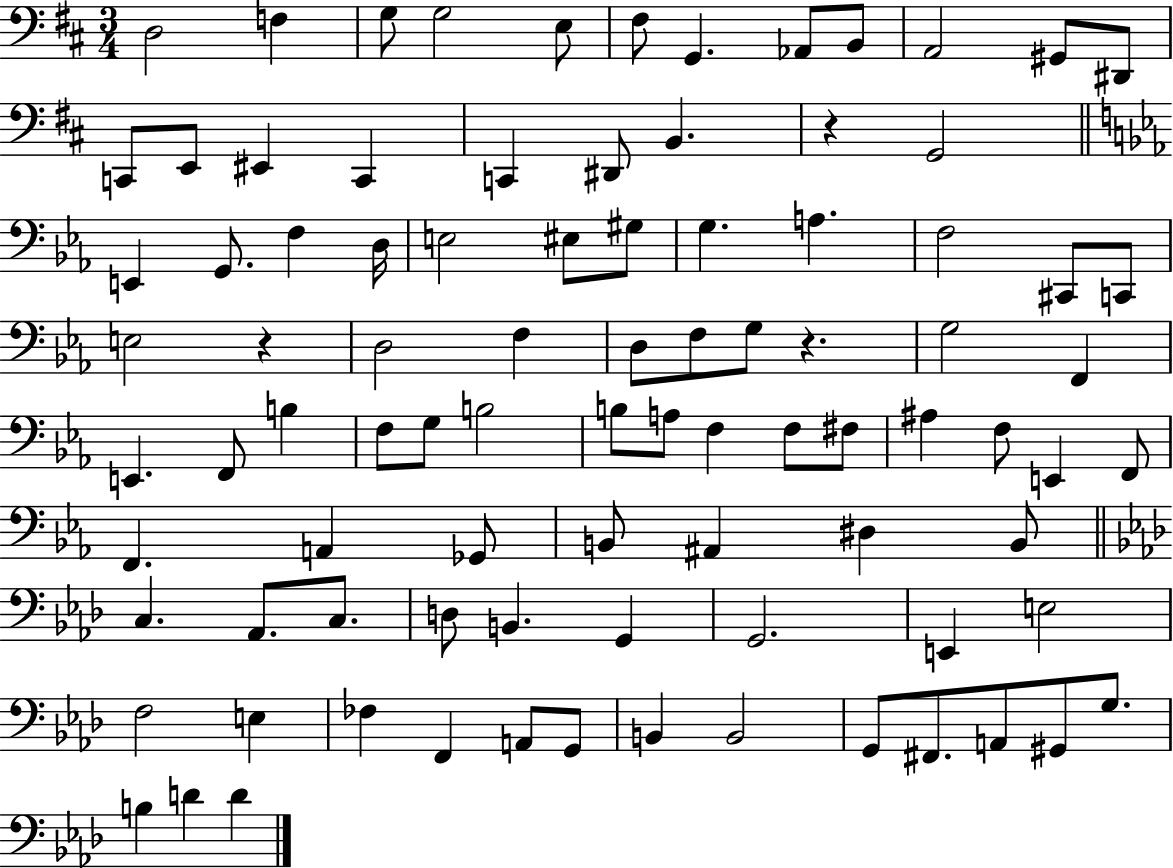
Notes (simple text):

D3/h F3/q G3/e G3/h E3/e F#3/e G2/q. Ab2/e B2/e A2/h G#2/e D#2/e C2/e E2/e E#2/q C2/q C2/q D#2/e B2/q. R/q G2/h E2/q G2/e. F3/q D3/s E3/h E#3/e G#3/e G3/q. A3/q. F3/h C#2/e C2/e E3/h R/q D3/h F3/q D3/e F3/e G3/e R/q. G3/h F2/q E2/q. F2/e B3/q F3/e G3/e B3/h B3/e A3/e F3/q F3/e F#3/e A#3/q F3/e E2/q F2/e F2/q. A2/q Gb2/e B2/e A#2/q D#3/q B2/e C3/q. Ab2/e. C3/e. D3/e B2/q. G2/q G2/h. E2/q E3/h F3/h E3/q Fb3/q F2/q A2/e G2/e B2/q B2/h G2/e F#2/e. A2/e G#2/e G3/e. B3/q D4/q D4/q